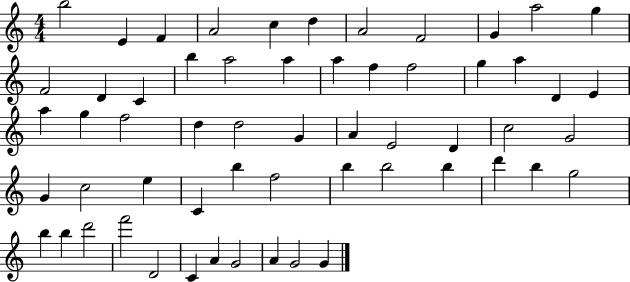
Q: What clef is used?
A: treble